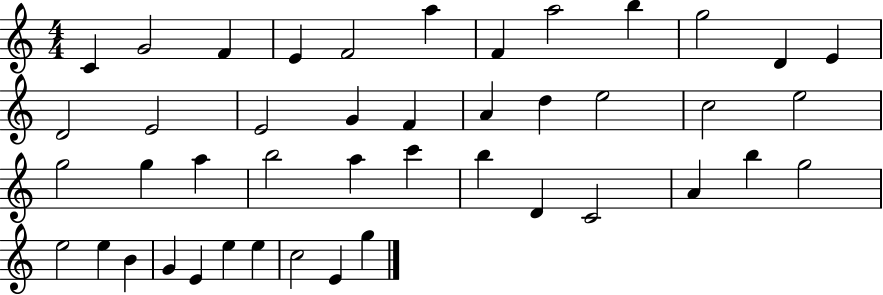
{
  \clef treble
  \numericTimeSignature
  \time 4/4
  \key c \major
  c'4 g'2 f'4 | e'4 f'2 a''4 | f'4 a''2 b''4 | g''2 d'4 e'4 | \break d'2 e'2 | e'2 g'4 f'4 | a'4 d''4 e''2 | c''2 e''2 | \break g''2 g''4 a''4 | b''2 a''4 c'''4 | b''4 d'4 c'2 | a'4 b''4 g''2 | \break e''2 e''4 b'4 | g'4 e'4 e''4 e''4 | c''2 e'4 g''4 | \bar "|."
}